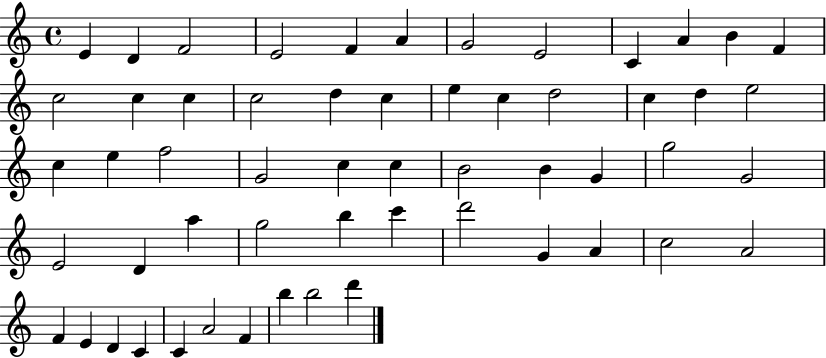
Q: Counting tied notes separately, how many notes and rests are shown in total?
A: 56